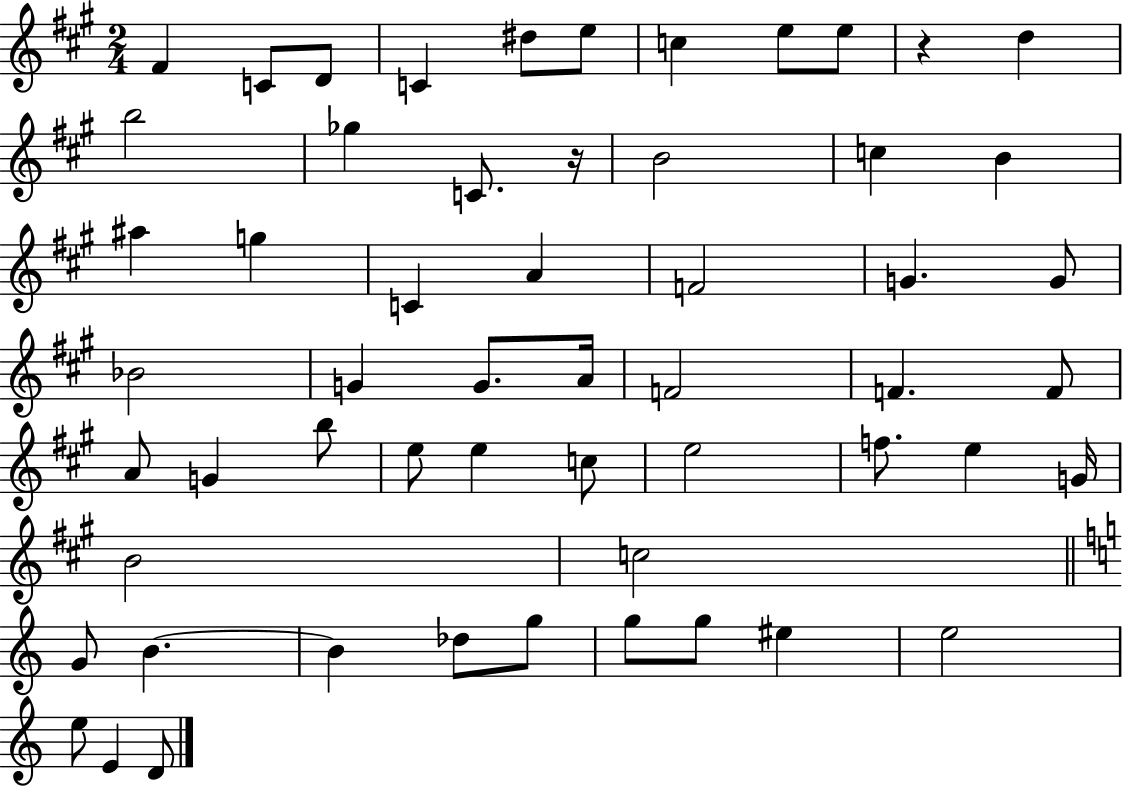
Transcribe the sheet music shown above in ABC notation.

X:1
T:
M:2/4
L:1/8
K:A
F2 =C D | =C2 ^d e | =c2 e e | z2 d2 |
b4 | _g2 =C3/2 z/2 | B4 | =c2 B2 |
^a2 =g2 | =C2 A2 | =F4 | =G3 =G |
_B4 | =G2 =G3/2 A/2 | =F4 | =F3 =F |
A =G2 b | e e2 =c | e4 | =f3/2 e2 =G/2 |
B4 | =c4 ||
K:Am
G B3- | B2 _d g | g g ^e2 | e4 |
e E2 D |]